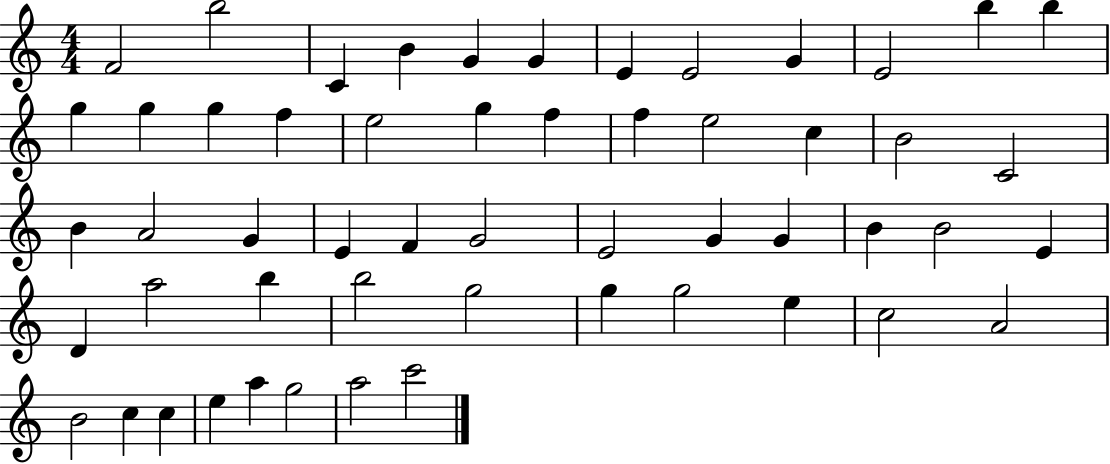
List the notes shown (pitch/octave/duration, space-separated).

F4/h B5/h C4/q B4/q G4/q G4/q E4/q E4/h G4/q E4/h B5/q B5/q G5/q G5/q G5/q F5/q E5/h G5/q F5/q F5/q E5/h C5/q B4/h C4/h B4/q A4/h G4/q E4/q F4/q G4/h E4/h G4/q G4/q B4/q B4/h E4/q D4/q A5/h B5/q B5/h G5/h G5/q G5/h E5/q C5/h A4/h B4/h C5/q C5/q E5/q A5/q G5/h A5/h C6/h